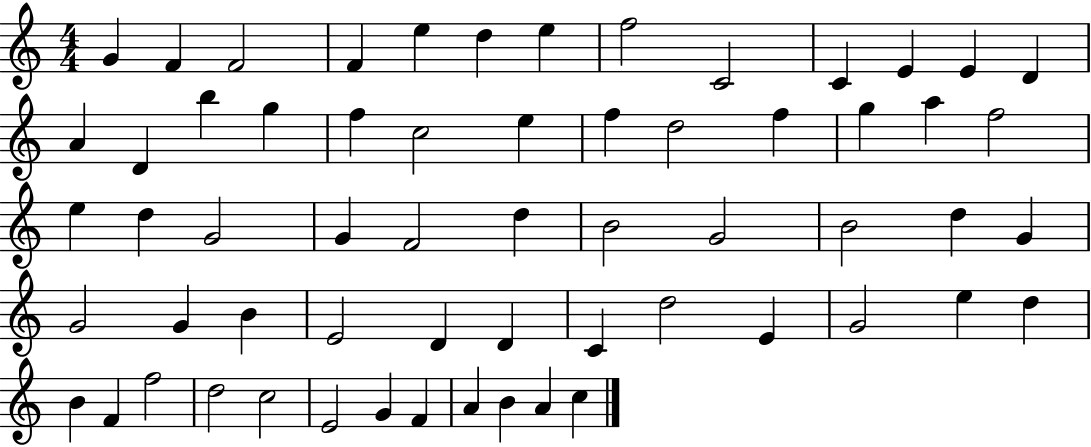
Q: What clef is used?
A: treble